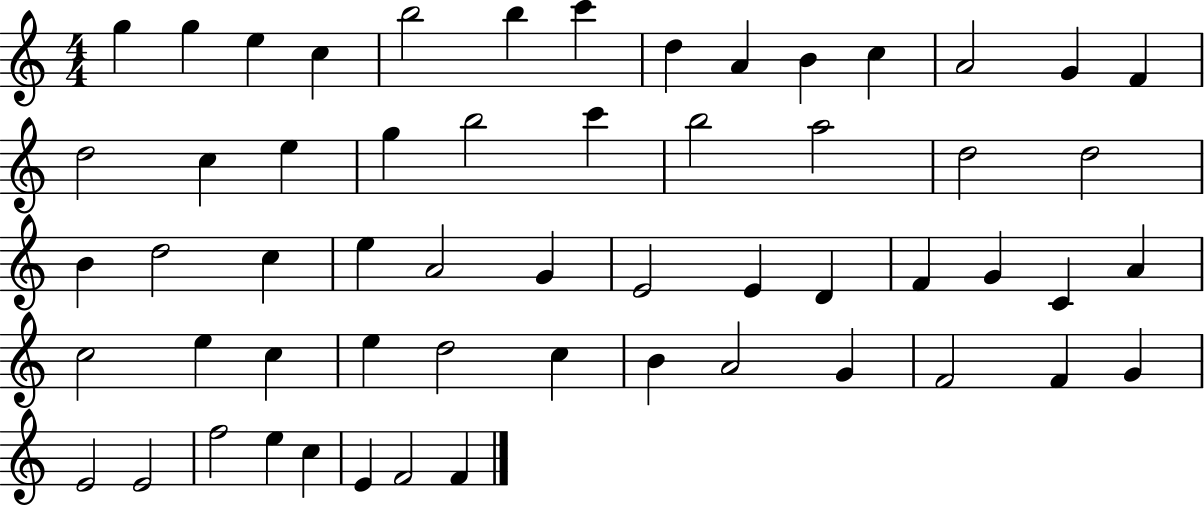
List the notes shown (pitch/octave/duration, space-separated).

G5/q G5/q E5/q C5/q B5/h B5/q C6/q D5/q A4/q B4/q C5/q A4/h G4/q F4/q D5/h C5/q E5/q G5/q B5/h C6/q B5/h A5/h D5/h D5/h B4/q D5/h C5/q E5/q A4/h G4/q E4/h E4/q D4/q F4/q G4/q C4/q A4/q C5/h E5/q C5/q E5/q D5/h C5/q B4/q A4/h G4/q F4/h F4/q G4/q E4/h E4/h F5/h E5/q C5/q E4/q F4/h F4/q